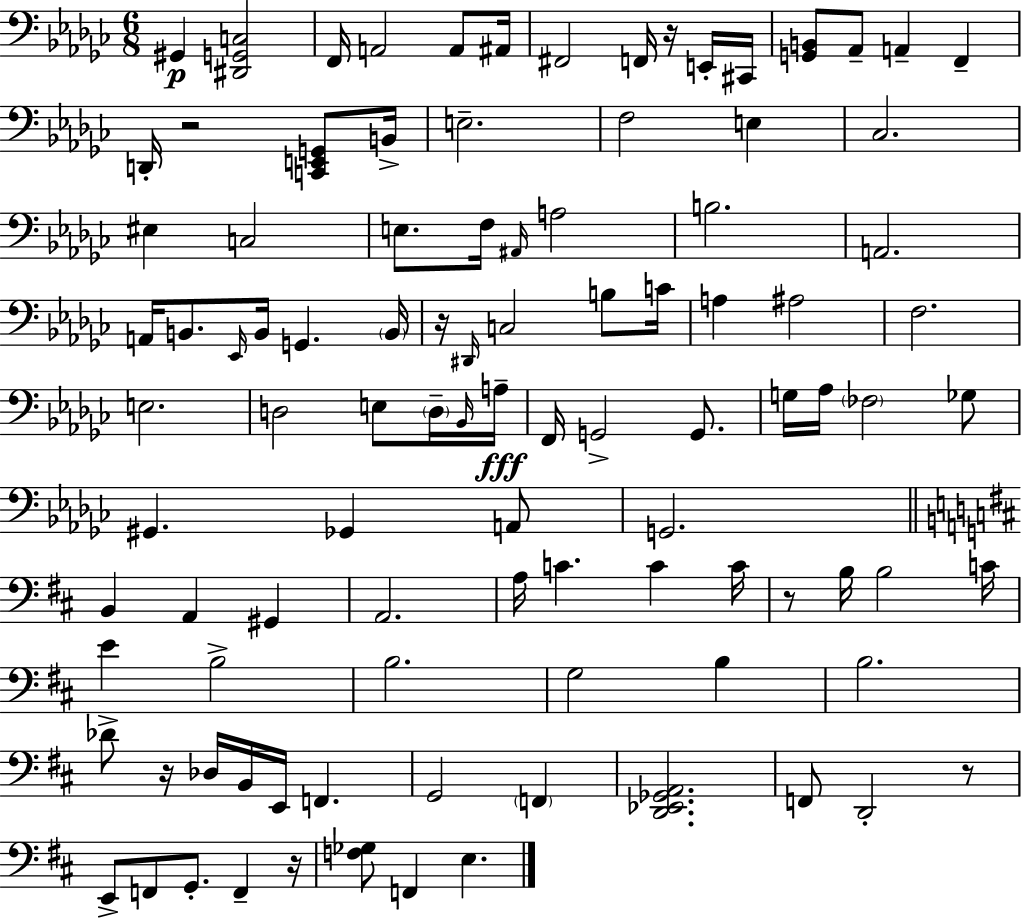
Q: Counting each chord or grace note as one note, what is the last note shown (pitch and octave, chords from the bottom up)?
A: E3